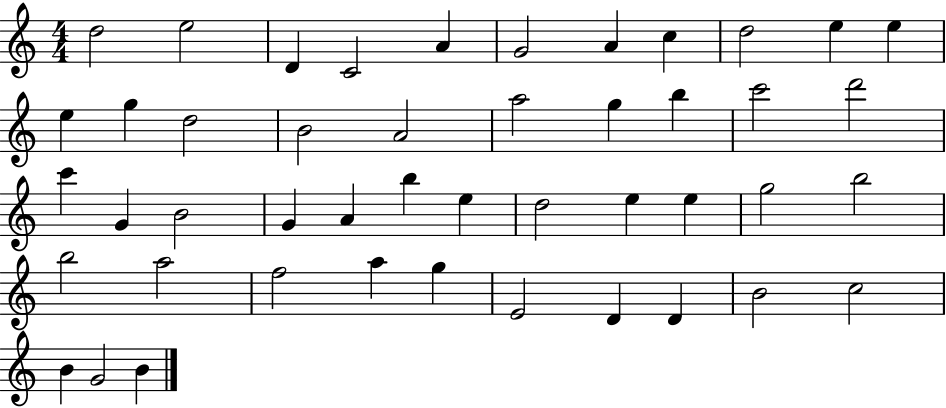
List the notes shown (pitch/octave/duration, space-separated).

D5/h E5/h D4/q C4/h A4/q G4/h A4/q C5/q D5/h E5/q E5/q E5/q G5/q D5/h B4/h A4/h A5/h G5/q B5/q C6/h D6/h C6/q G4/q B4/h G4/q A4/q B5/q E5/q D5/h E5/q E5/q G5/h B5/h B5/h A5/h F5/h A5/q G5/q E4/h D4/q D4/q B4/h C5/h B4/q G4/h B4/q